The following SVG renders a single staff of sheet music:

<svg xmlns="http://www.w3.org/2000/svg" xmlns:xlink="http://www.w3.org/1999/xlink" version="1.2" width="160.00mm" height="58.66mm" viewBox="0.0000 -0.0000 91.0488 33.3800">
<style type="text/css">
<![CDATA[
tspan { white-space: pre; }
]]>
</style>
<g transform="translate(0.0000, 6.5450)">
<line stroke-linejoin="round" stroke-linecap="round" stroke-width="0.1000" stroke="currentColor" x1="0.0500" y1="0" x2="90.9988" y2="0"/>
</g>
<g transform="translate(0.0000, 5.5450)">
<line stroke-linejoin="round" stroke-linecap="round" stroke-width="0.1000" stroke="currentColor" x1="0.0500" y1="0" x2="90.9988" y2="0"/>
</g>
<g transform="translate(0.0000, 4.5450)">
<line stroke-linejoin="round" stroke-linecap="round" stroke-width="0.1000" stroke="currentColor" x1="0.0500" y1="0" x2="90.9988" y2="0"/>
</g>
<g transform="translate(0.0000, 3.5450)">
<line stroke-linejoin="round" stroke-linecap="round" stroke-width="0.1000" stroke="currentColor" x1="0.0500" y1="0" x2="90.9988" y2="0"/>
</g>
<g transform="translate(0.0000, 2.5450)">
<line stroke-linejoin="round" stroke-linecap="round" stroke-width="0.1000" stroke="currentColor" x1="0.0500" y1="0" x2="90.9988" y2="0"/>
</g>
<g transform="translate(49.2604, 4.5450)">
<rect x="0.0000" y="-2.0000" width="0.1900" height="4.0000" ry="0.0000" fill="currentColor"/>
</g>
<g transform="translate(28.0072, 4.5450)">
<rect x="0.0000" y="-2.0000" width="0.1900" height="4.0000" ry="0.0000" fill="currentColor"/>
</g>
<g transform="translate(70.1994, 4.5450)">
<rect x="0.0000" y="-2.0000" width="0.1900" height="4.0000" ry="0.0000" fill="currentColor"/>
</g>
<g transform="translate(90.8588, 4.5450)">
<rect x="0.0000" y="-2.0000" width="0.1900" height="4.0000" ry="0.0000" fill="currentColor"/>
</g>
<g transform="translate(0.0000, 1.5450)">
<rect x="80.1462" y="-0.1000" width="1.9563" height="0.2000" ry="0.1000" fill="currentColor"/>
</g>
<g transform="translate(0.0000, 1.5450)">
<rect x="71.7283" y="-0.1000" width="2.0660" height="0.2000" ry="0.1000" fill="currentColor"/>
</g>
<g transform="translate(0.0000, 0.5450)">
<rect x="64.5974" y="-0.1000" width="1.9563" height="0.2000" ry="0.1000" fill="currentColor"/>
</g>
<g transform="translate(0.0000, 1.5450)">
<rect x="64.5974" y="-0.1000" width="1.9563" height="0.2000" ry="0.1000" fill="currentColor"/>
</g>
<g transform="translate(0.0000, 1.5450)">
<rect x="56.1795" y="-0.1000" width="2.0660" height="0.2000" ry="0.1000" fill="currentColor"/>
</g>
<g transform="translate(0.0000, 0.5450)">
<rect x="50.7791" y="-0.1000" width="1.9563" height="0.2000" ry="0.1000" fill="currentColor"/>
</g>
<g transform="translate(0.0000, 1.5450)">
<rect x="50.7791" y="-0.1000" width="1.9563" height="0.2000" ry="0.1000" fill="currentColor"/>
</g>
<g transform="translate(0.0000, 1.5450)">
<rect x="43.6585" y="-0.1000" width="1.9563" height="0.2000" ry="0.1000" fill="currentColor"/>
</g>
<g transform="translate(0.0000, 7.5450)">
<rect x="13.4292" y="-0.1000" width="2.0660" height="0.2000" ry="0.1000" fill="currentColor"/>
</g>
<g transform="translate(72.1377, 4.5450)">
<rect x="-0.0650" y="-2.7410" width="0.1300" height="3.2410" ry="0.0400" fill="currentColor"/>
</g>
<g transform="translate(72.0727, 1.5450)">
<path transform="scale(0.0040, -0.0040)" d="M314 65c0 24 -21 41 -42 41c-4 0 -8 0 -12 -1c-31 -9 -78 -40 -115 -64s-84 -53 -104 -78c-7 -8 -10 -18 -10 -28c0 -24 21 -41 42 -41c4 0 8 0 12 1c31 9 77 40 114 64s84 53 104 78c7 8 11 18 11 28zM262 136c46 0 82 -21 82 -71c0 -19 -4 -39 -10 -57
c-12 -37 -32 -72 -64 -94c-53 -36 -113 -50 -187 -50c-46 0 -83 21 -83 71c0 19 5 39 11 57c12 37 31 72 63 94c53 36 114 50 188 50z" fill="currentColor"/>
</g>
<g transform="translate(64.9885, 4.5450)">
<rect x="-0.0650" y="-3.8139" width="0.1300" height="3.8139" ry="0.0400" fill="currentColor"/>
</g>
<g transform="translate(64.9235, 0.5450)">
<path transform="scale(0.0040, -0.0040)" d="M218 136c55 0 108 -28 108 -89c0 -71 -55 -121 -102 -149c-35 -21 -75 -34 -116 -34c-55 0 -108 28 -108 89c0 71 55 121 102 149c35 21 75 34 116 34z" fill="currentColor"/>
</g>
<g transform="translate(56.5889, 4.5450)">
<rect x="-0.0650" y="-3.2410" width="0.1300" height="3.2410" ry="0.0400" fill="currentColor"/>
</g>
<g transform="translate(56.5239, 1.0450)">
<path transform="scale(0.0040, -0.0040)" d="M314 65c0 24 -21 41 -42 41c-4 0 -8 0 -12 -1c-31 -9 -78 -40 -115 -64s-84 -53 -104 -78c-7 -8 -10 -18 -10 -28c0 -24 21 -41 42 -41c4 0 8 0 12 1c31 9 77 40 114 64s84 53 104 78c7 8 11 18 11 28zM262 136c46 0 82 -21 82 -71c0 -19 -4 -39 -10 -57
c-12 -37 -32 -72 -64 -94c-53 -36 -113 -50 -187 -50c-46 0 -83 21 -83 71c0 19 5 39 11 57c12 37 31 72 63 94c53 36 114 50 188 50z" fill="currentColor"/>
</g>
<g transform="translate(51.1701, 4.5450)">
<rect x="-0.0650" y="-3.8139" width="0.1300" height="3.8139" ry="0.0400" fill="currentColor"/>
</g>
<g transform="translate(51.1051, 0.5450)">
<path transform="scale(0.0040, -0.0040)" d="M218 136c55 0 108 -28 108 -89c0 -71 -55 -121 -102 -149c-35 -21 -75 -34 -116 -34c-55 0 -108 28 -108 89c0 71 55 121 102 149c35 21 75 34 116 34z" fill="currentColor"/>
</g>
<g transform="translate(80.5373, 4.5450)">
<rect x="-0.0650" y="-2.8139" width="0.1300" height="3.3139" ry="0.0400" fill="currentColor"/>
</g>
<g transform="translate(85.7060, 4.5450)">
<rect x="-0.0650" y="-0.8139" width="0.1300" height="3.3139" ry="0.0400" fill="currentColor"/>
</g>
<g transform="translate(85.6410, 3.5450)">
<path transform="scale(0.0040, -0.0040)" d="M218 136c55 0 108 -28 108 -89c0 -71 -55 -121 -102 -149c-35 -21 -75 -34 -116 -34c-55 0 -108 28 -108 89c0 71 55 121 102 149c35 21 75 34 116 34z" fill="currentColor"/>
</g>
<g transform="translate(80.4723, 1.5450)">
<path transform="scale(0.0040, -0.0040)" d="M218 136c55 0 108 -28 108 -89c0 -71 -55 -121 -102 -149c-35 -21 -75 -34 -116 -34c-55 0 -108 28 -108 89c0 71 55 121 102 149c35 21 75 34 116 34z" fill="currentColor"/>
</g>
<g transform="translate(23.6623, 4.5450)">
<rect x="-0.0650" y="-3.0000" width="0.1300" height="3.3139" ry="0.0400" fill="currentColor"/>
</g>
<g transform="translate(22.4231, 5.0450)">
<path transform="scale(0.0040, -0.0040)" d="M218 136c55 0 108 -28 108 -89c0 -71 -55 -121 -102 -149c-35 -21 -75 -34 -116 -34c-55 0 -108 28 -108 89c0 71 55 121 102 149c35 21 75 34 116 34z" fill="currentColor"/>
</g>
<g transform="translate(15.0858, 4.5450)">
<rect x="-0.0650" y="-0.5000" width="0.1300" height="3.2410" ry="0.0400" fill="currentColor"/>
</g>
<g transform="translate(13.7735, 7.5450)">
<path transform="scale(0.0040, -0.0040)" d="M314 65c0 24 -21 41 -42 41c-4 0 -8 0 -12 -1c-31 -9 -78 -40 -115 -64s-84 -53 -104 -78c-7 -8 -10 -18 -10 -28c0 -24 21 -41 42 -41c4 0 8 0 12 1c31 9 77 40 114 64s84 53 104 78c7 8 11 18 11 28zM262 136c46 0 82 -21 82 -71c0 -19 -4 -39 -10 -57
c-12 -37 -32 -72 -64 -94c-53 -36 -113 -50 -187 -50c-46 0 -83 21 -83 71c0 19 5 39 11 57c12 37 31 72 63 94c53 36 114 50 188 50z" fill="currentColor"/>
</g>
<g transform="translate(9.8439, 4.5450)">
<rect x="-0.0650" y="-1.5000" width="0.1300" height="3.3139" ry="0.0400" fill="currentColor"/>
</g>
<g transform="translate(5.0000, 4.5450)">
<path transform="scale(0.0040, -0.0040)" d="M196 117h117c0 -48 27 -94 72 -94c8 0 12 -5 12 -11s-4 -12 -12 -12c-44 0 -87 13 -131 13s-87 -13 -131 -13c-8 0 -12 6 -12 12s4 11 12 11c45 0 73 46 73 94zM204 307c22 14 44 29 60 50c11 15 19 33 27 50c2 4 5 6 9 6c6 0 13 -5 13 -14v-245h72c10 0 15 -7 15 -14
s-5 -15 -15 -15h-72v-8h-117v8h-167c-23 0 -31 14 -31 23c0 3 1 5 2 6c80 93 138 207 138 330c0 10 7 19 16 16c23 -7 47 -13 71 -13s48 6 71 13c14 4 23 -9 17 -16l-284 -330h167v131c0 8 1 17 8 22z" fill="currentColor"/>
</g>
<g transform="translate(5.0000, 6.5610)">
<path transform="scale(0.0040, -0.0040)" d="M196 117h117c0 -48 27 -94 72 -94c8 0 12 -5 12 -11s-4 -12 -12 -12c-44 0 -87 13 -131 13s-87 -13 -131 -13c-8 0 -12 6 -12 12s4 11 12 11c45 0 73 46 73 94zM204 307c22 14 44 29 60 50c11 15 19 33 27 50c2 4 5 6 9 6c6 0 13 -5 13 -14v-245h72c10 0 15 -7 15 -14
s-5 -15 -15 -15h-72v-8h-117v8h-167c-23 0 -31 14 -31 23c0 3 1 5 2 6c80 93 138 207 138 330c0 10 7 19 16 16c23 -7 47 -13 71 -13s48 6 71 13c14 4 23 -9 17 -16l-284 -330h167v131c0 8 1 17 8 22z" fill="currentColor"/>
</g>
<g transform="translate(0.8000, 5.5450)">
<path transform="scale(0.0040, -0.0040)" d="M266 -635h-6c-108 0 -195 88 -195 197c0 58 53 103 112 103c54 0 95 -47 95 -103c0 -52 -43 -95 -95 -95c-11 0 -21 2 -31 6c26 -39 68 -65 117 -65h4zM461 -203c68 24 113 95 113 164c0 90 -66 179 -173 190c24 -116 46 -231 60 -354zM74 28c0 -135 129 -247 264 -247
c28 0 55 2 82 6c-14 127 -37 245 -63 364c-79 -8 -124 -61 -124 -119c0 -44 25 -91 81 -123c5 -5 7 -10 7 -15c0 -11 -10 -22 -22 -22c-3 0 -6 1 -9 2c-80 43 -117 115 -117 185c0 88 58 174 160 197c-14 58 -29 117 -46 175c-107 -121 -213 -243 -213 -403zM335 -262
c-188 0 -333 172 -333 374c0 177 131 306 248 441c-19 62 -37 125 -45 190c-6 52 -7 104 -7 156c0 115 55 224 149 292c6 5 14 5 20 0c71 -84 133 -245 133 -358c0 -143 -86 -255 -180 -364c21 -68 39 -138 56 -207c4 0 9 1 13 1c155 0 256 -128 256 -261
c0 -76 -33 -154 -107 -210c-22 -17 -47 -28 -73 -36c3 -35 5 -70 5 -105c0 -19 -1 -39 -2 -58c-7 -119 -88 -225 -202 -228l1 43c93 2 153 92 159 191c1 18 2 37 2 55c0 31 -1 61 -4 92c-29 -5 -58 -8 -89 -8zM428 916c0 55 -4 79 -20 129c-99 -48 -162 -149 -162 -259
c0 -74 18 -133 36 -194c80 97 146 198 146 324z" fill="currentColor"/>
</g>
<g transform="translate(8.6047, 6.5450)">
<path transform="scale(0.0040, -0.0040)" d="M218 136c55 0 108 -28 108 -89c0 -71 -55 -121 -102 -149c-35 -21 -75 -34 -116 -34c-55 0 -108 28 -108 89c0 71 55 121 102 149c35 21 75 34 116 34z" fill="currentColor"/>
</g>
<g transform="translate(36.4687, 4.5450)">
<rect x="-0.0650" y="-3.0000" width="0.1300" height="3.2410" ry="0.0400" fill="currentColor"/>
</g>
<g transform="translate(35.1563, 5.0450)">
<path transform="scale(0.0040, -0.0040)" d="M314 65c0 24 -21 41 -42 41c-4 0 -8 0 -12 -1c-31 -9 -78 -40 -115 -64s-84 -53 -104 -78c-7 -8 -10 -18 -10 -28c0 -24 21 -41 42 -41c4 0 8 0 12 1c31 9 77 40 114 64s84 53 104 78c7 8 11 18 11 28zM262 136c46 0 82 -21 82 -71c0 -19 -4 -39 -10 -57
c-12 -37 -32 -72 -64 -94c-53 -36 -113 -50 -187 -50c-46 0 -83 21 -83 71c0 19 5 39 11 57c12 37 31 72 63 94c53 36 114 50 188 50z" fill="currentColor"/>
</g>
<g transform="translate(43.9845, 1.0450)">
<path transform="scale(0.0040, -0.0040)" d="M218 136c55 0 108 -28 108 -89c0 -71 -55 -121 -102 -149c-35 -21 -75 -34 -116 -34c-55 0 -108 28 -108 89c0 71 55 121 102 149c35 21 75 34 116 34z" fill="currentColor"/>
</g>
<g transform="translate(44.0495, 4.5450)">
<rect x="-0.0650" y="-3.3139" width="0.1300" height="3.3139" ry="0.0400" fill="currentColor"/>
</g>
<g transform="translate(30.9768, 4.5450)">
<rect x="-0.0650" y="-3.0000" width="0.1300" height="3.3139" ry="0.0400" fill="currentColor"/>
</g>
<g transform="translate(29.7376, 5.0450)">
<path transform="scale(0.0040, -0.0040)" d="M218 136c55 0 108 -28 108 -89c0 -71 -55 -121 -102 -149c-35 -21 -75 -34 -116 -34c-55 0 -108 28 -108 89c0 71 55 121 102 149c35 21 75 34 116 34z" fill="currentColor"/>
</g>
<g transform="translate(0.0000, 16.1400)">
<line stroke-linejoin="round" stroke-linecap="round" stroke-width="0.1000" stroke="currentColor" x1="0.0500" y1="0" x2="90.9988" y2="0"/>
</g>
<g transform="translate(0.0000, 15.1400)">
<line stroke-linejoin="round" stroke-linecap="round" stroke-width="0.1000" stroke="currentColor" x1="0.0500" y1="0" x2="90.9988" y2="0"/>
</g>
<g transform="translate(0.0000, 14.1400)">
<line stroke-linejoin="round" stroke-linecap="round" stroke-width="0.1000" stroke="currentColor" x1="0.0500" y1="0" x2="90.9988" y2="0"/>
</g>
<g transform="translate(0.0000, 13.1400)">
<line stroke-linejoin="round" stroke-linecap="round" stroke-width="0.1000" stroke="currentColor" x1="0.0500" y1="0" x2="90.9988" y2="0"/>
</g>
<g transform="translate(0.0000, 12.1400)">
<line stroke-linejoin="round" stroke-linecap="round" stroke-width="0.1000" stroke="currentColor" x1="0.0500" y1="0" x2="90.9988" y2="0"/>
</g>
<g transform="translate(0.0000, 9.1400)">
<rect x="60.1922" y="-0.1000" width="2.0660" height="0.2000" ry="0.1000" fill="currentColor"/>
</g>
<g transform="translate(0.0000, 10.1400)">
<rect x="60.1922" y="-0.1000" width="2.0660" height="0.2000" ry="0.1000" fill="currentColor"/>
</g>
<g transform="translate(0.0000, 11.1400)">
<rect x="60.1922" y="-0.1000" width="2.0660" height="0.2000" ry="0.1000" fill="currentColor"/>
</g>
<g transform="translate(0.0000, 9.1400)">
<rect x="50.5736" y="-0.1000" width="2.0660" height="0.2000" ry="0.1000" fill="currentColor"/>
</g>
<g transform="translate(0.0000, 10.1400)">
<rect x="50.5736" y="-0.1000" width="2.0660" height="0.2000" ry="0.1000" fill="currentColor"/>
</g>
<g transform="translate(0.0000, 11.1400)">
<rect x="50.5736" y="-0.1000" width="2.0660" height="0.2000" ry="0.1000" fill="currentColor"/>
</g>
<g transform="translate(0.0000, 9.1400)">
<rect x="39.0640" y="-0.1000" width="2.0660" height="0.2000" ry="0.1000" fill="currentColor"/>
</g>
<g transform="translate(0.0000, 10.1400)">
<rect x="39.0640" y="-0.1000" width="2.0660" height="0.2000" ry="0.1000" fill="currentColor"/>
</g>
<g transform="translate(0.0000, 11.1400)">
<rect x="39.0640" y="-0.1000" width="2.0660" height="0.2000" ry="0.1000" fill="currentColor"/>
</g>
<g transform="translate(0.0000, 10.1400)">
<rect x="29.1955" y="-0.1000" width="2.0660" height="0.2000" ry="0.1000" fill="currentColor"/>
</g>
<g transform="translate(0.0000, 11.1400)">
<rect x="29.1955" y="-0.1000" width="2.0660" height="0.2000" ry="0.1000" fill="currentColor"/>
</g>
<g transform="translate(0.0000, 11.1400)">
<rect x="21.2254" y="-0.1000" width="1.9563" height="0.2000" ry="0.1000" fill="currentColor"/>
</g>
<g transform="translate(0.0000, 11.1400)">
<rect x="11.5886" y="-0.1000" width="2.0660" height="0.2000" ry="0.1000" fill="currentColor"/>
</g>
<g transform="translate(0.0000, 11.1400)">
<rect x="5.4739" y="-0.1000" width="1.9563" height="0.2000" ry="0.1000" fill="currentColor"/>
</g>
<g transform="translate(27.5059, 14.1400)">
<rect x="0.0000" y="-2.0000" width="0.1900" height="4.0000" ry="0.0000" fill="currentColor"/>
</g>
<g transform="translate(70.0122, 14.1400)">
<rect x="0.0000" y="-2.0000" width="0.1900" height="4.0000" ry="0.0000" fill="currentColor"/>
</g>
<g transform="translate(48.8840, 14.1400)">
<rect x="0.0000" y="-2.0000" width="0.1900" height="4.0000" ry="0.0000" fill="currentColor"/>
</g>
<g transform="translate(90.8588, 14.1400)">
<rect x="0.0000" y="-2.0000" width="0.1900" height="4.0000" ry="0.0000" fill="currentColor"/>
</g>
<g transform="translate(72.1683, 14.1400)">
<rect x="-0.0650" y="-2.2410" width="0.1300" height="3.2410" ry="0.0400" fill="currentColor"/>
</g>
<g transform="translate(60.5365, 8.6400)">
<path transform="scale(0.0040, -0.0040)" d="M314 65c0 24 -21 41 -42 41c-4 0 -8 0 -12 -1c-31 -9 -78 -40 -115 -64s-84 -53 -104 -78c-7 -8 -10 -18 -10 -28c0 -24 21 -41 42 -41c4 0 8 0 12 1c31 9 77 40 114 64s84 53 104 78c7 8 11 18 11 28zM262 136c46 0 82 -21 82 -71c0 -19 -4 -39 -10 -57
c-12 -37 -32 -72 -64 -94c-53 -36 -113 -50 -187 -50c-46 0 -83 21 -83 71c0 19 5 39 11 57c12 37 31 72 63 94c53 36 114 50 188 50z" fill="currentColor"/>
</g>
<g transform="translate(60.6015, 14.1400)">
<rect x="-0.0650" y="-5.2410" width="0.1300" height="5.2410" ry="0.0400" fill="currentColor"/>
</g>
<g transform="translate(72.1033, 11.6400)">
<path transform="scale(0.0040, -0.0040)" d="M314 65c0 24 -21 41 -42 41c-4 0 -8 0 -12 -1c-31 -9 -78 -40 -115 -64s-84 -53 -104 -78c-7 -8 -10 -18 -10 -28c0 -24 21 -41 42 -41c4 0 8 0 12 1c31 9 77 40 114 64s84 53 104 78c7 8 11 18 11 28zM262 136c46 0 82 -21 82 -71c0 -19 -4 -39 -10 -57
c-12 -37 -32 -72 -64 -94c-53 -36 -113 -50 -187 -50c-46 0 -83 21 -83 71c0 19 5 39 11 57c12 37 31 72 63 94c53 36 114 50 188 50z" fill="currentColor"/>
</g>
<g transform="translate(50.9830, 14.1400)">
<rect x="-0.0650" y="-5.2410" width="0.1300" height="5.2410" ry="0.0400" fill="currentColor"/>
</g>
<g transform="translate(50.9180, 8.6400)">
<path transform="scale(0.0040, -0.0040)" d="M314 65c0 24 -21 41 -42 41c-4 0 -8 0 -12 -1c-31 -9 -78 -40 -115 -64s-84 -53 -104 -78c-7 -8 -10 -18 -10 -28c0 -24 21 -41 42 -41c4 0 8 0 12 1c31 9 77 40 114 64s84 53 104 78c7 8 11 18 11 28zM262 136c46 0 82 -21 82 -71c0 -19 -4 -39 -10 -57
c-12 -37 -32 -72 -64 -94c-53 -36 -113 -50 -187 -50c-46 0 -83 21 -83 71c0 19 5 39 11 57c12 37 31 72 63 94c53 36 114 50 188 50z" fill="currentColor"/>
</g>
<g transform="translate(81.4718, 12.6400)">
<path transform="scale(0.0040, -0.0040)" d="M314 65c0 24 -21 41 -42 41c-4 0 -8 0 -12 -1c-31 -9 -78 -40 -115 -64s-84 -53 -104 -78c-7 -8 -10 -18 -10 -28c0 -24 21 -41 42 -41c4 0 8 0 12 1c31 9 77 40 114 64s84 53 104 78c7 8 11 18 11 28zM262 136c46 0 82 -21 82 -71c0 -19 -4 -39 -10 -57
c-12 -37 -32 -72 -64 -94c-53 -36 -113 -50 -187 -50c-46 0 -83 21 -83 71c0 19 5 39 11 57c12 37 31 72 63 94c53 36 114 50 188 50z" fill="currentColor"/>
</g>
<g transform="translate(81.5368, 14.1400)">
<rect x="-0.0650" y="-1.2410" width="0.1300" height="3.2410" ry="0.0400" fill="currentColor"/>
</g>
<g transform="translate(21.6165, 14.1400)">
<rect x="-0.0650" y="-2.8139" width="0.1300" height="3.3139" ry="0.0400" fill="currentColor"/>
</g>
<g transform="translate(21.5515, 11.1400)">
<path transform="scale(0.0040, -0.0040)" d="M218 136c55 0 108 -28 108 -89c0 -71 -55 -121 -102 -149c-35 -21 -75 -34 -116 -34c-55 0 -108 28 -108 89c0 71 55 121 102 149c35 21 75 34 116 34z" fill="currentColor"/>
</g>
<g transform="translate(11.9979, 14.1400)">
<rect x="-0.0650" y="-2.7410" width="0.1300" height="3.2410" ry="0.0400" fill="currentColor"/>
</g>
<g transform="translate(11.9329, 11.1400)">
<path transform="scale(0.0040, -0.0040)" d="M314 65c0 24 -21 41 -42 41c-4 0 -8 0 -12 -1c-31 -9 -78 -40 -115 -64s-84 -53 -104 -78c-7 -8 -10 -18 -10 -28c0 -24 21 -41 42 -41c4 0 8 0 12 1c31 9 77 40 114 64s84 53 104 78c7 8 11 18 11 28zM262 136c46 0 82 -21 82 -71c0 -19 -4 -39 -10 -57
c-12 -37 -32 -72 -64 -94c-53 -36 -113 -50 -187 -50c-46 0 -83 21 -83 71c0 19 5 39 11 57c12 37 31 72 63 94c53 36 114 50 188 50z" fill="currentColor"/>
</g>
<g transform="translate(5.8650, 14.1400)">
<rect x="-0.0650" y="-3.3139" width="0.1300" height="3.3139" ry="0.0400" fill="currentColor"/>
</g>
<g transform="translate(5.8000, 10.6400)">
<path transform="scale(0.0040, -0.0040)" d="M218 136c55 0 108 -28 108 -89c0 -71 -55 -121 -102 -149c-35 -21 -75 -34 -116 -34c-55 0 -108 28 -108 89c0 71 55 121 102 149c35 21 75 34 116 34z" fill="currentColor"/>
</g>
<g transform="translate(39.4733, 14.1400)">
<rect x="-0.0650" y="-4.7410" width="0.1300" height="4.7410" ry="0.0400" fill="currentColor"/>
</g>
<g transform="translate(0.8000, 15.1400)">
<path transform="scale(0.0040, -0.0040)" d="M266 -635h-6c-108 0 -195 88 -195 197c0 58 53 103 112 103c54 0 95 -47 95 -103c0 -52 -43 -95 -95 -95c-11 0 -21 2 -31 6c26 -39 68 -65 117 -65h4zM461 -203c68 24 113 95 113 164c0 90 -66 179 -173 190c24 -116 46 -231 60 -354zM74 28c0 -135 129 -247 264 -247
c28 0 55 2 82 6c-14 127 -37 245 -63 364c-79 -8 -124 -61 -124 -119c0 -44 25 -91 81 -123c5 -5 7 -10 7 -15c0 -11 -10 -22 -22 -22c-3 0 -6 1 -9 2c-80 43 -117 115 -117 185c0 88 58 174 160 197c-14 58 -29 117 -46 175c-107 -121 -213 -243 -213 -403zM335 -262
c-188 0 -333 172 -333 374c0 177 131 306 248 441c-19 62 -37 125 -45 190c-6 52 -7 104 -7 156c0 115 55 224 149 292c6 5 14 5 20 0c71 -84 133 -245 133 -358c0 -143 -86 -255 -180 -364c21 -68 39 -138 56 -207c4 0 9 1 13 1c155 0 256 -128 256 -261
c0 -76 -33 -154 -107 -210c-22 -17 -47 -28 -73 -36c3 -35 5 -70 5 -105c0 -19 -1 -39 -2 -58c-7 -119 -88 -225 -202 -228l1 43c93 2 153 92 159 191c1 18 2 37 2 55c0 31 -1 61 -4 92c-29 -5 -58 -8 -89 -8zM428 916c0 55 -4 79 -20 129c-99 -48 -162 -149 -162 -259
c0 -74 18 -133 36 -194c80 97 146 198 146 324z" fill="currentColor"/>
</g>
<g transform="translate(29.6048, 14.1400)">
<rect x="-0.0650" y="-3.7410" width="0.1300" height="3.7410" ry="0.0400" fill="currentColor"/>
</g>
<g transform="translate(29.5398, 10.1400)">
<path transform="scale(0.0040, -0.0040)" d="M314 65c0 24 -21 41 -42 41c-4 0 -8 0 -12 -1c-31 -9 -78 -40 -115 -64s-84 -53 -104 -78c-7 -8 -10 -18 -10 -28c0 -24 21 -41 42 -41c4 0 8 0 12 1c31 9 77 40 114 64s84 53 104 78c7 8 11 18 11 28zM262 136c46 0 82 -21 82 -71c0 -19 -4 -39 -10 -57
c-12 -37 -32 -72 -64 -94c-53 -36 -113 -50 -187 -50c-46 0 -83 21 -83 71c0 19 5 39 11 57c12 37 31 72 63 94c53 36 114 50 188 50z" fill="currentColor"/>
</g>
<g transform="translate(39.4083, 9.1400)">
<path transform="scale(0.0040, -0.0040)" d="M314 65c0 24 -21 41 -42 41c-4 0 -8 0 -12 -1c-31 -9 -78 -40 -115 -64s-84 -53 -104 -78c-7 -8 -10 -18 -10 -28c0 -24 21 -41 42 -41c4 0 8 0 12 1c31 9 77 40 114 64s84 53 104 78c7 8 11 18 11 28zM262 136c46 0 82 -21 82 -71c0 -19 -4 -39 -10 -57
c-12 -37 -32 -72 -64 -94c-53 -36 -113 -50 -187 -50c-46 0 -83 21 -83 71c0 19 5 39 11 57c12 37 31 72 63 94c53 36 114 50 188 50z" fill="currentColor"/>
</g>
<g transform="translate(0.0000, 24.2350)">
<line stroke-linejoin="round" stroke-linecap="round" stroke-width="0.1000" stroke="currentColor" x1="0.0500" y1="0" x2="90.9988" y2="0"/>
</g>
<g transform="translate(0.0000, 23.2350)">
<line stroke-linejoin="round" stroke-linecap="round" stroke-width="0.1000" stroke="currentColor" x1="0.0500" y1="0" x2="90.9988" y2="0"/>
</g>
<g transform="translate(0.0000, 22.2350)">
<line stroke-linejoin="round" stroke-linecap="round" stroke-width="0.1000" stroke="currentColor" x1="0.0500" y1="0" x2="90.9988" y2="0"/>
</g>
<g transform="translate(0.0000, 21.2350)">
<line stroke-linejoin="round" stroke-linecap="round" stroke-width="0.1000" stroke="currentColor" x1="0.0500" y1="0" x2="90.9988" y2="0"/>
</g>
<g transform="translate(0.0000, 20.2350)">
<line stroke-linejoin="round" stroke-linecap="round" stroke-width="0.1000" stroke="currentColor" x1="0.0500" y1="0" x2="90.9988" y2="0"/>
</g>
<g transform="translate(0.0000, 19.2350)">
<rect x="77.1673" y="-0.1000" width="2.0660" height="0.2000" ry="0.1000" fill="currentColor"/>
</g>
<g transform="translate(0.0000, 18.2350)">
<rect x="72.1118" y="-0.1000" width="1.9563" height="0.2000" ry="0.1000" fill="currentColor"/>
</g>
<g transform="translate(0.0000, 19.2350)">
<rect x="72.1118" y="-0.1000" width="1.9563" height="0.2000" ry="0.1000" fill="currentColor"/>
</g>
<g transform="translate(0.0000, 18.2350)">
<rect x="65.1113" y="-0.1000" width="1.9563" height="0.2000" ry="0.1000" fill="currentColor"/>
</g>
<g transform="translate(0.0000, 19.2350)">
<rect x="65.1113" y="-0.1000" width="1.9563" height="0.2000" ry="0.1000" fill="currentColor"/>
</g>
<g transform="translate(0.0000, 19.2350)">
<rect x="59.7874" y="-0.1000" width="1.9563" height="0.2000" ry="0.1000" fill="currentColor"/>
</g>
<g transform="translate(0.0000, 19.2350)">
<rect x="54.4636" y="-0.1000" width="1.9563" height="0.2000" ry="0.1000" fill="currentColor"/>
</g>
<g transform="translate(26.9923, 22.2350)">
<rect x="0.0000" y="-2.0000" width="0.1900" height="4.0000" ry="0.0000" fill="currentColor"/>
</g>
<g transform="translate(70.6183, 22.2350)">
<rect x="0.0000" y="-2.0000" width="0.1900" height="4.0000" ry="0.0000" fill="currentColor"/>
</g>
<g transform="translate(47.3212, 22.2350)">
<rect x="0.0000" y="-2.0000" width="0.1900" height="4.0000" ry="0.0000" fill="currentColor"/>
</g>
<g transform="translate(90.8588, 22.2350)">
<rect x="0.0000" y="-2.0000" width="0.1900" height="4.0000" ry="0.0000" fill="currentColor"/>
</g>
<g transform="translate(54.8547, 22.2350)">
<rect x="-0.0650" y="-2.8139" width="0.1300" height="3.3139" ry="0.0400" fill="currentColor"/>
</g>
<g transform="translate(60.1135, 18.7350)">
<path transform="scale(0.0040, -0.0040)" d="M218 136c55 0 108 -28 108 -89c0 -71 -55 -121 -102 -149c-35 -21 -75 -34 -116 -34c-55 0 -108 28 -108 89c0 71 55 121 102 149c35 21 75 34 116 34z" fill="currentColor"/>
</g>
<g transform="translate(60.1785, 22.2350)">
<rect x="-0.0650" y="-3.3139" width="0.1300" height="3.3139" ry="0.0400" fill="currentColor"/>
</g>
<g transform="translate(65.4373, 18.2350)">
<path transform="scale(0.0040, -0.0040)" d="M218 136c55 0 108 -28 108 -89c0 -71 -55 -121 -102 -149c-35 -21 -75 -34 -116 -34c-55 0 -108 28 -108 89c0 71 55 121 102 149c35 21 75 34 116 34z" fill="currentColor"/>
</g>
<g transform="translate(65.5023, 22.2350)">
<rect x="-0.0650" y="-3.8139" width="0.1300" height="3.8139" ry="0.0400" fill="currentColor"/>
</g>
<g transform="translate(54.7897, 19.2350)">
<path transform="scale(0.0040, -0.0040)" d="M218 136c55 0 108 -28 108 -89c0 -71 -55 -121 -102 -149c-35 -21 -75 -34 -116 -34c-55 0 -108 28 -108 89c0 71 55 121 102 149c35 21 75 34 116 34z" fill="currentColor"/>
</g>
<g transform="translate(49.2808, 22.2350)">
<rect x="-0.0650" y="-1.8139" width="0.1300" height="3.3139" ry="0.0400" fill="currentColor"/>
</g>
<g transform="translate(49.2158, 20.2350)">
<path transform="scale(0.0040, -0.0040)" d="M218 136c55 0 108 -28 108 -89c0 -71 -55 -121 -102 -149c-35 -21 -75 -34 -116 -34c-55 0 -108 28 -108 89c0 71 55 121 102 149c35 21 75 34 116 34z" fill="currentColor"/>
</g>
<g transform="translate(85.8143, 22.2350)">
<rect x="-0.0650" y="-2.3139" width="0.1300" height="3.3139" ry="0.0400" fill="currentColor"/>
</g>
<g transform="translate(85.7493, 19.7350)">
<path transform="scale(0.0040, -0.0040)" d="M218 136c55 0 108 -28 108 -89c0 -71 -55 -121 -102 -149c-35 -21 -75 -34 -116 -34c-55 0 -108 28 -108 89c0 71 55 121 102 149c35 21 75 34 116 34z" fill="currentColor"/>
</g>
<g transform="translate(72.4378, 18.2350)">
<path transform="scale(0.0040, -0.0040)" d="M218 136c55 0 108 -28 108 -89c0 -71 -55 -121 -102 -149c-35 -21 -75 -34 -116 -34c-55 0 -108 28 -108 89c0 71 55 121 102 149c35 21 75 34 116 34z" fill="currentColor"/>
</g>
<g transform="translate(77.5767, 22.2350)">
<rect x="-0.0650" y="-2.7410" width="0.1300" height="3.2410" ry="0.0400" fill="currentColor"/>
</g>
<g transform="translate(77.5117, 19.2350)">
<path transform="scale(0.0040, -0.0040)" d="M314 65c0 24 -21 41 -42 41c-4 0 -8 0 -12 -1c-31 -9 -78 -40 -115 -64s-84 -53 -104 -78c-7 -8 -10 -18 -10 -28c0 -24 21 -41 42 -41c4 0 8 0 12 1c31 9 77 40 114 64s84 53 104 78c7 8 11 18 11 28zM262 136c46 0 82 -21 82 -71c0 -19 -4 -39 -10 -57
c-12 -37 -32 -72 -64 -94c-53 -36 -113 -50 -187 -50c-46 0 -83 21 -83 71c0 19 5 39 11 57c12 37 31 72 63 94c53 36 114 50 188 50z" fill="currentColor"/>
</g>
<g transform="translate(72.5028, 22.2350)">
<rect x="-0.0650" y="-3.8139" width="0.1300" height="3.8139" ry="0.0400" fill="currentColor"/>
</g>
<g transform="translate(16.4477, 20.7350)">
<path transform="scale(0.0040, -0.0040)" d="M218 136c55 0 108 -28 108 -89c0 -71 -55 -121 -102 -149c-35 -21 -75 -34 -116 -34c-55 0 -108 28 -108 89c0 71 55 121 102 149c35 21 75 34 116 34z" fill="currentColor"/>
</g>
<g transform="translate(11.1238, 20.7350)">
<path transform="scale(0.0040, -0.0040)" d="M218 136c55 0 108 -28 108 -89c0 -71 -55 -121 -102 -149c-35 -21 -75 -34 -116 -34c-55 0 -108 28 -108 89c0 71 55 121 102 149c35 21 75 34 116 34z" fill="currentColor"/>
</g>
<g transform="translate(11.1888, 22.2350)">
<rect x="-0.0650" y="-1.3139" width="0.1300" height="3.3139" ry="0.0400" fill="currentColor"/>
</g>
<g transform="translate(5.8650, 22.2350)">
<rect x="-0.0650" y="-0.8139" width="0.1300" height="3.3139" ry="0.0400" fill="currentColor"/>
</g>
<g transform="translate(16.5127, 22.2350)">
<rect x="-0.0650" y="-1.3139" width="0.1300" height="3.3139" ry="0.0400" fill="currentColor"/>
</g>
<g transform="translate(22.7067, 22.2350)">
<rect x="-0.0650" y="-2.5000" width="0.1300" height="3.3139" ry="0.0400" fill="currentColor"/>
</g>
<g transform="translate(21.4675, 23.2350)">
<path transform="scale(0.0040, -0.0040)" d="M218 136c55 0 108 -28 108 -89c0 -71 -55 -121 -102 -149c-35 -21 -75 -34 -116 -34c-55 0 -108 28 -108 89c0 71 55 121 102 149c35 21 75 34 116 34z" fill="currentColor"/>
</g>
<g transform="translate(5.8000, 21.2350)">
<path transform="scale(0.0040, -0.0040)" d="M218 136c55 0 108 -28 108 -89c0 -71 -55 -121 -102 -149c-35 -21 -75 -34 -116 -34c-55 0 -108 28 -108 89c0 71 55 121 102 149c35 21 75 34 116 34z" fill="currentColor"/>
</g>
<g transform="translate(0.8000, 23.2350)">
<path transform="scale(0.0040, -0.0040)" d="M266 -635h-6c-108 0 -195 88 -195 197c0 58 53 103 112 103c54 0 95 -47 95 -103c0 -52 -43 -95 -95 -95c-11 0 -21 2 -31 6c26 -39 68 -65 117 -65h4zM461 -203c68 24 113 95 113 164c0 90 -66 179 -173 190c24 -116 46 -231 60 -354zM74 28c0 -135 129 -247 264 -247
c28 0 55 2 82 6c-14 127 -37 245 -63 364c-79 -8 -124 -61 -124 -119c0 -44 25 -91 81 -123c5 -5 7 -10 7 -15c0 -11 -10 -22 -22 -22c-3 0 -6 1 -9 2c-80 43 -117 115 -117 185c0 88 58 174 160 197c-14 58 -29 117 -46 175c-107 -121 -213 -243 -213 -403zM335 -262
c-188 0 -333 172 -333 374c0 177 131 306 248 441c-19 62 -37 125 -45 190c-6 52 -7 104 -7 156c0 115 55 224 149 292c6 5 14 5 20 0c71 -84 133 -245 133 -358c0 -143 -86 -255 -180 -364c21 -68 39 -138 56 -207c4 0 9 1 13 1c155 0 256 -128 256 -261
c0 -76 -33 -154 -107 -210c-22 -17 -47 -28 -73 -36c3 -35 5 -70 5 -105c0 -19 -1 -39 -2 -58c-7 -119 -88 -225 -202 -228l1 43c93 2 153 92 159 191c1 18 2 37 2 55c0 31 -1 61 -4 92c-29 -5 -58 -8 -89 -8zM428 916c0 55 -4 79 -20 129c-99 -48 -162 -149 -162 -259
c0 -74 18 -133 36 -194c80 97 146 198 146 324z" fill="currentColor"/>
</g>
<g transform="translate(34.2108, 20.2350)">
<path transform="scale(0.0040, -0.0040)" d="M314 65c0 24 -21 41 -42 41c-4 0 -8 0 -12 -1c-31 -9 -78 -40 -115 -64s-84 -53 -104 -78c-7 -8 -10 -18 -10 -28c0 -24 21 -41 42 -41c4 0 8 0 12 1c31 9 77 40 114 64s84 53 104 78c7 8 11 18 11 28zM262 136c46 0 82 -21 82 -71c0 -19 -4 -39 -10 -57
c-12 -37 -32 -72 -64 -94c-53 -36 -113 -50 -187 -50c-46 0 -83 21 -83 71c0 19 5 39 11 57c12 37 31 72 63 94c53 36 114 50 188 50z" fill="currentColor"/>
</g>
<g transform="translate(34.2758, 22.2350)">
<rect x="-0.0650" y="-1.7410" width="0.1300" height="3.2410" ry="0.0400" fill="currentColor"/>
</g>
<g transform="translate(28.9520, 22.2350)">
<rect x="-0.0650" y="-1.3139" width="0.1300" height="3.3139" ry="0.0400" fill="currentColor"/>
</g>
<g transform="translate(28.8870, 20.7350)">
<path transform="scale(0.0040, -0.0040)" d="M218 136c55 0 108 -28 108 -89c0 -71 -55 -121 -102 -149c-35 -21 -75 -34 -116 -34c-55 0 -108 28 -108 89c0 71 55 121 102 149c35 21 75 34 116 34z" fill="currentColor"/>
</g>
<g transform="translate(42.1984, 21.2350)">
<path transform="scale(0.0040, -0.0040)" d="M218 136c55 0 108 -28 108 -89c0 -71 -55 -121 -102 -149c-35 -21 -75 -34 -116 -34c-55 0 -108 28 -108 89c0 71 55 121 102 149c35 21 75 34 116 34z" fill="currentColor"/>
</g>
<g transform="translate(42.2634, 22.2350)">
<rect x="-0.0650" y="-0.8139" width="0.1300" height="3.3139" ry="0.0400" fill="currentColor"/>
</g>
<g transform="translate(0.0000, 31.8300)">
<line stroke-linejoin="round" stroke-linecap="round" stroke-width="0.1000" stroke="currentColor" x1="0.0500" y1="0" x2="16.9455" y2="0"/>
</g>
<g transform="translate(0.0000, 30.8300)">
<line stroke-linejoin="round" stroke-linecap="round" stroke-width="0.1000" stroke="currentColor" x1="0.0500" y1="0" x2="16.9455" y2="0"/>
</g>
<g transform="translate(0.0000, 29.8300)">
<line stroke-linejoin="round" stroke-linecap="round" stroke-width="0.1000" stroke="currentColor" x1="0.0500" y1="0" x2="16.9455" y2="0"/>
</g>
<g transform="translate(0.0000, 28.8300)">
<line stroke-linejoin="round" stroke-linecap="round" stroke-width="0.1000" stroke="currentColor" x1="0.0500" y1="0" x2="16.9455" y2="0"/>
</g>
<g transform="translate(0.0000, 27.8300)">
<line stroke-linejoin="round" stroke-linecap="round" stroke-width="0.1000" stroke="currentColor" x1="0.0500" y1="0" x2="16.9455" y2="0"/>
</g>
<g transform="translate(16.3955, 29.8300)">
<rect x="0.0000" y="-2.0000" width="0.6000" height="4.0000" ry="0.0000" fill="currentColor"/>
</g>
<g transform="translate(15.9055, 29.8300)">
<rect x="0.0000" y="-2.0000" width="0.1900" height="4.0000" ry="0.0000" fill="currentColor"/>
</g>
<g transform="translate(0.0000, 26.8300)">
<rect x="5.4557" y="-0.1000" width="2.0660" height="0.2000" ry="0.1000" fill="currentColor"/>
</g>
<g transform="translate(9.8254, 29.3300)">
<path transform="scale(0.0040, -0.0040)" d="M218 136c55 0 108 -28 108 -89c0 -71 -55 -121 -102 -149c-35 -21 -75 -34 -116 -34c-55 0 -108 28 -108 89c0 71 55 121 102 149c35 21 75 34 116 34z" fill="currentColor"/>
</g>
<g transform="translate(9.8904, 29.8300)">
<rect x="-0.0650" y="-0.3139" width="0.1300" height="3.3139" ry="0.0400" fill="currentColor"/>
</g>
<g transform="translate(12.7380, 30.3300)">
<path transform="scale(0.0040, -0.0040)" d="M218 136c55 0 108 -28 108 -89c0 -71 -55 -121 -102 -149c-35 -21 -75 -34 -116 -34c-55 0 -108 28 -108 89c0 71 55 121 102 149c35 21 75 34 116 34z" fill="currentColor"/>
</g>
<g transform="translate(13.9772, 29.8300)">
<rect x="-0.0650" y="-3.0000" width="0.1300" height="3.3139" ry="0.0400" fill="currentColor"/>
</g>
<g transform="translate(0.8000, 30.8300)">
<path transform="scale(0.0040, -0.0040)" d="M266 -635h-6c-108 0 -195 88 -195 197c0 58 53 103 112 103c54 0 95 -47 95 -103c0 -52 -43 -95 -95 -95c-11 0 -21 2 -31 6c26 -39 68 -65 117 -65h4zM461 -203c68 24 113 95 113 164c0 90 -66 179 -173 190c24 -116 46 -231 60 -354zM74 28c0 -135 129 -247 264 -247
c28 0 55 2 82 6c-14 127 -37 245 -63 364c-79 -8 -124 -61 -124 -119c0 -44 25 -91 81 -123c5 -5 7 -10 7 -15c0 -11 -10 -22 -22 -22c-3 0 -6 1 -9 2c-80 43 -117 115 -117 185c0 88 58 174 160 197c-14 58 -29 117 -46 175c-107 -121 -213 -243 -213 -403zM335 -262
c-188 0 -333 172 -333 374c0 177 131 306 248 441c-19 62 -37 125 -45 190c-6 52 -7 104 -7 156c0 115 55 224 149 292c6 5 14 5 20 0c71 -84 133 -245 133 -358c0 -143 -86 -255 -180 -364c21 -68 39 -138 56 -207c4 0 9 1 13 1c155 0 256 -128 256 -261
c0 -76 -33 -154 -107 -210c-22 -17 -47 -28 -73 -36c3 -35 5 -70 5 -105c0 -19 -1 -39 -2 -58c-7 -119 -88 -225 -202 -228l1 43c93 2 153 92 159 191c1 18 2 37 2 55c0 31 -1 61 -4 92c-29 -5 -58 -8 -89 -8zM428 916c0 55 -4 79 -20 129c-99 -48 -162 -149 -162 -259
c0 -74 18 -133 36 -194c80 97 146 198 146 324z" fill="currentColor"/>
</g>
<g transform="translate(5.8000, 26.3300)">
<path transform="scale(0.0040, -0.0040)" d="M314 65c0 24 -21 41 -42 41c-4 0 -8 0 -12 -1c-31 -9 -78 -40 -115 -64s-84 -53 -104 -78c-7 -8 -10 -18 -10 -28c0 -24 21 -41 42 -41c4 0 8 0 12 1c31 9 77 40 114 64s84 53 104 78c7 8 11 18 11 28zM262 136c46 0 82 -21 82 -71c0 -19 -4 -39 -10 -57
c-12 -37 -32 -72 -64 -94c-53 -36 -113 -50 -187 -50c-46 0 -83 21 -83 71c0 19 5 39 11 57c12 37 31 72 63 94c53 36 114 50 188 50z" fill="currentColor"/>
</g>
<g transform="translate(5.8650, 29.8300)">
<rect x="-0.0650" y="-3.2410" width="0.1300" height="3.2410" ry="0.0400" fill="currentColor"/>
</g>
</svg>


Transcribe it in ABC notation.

X:1
T:
M:4/4
L:1/8
K:C
E2 C4 A2 | A2 A4 b2 | c'2 b4 c'2 | a4 a2 d2 |
b2 a4 a2 | c'4 e'4 | f'4 f'4 | g4 e4 |
d2 e2 e2 G2 | e2 f4 d2 | f2 a2 b2 c'2 | c'2 a4 g2 |
b4 c2 A2 |]